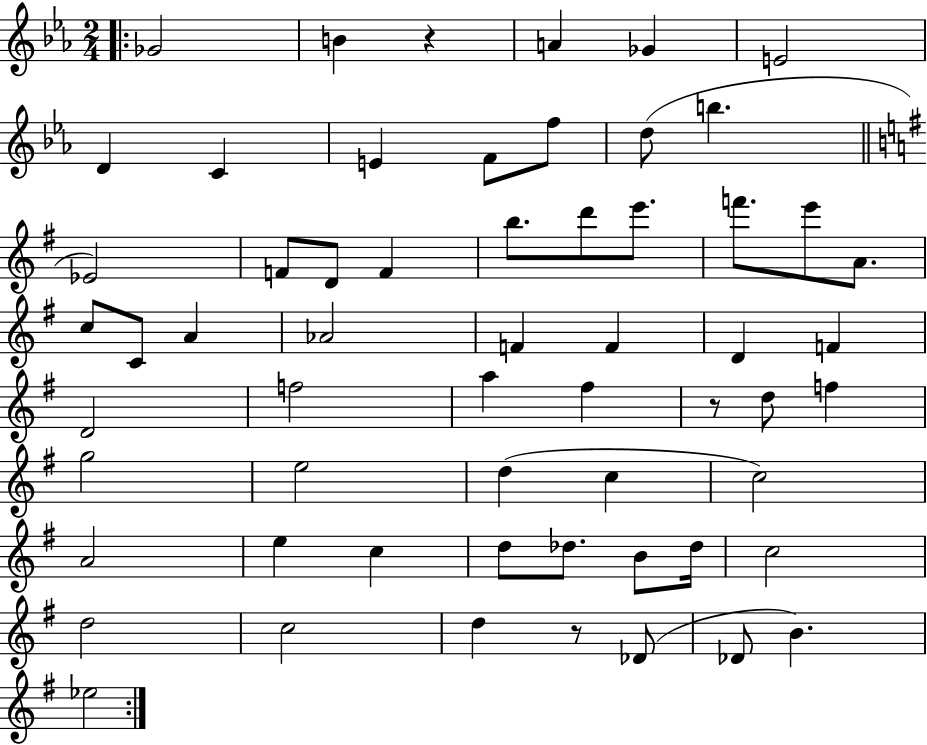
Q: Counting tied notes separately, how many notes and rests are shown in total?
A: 59